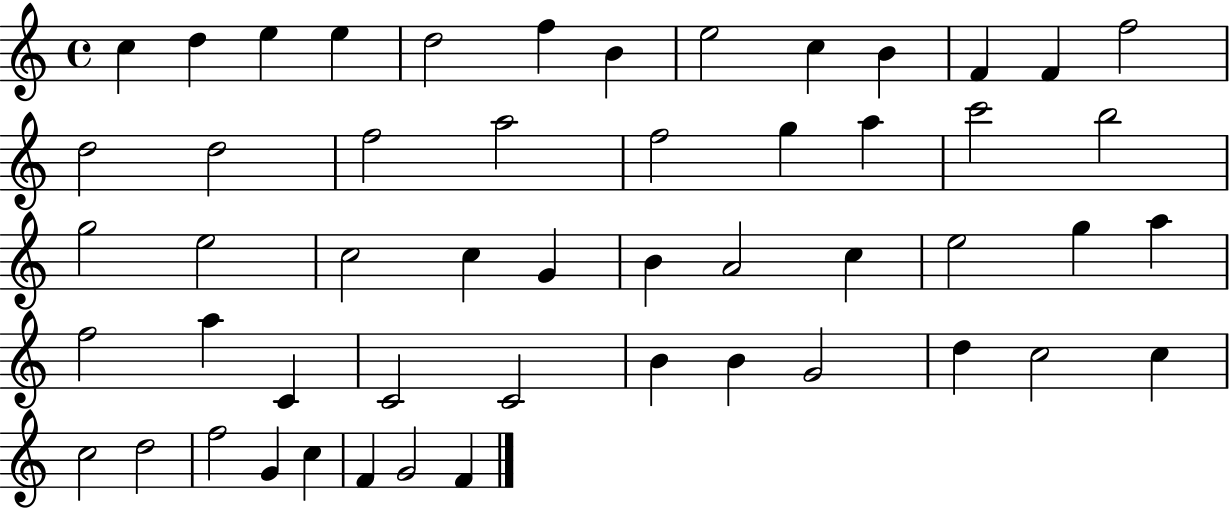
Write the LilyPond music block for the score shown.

{
  \clef treble
  \time 4/4
  \defaultTimeSignature
  \key c \major
  c''4 d''4 e''4 e''4 | d''2 f''4 b'4 | e''2 c''4 b'4 | f'4 f'4 f''2 | \break d''2 d''2 | f''2 a''2 | f''2 g''4 a''4 | c'''2 b''2 | \break g''2 e''2 | c''2 c''4 g'4 | b'4 a'2 c''4 | e''2 g''4 a''4 | \break f''2 a''4 c'4 | c'2 c'2 | b'4 b'4 g'2 | d''4 c''2 c''4 | \break c''2 d''2 | f''2 g'4 c''4 | f'4 g'2 f'4 | \bar "|."
}